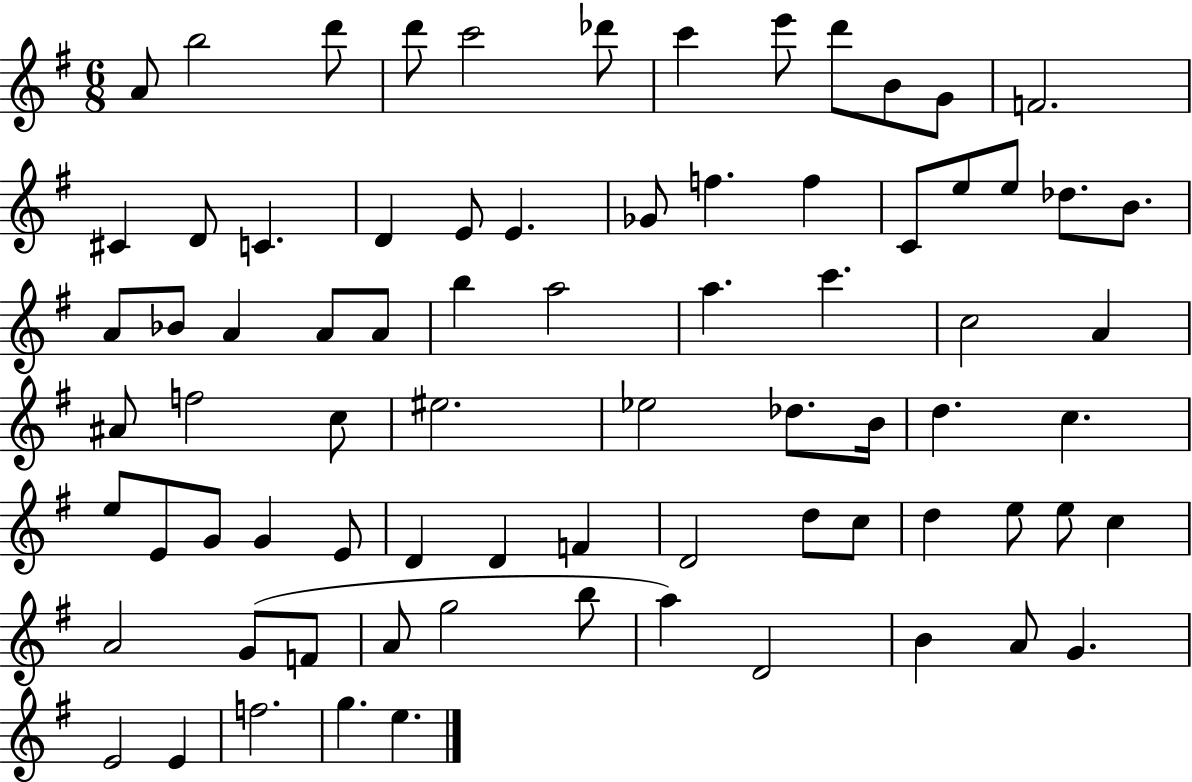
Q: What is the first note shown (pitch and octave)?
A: A4